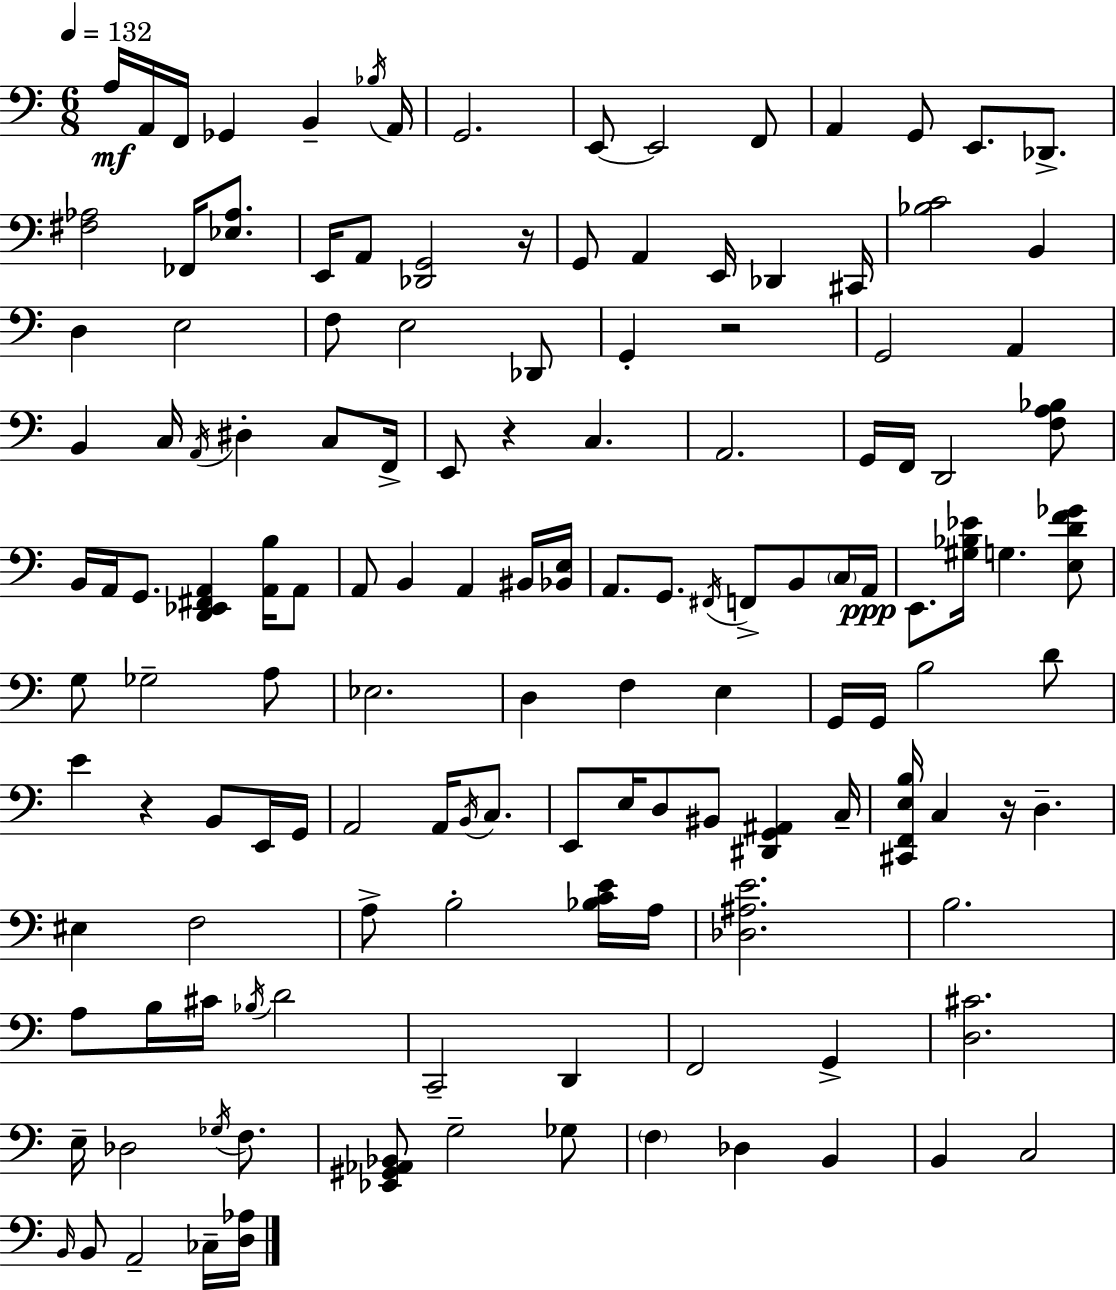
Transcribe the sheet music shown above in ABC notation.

X:1
T:
M:6/8
L:1/8
Q:1/4=132
K:C clef=bass
!mf!A,/2 A,,/2 F,,/2 _G,,2 !tenuto!B,,2 {/_B,/2} A,,/2 | G,,6 | E,,- E,,4 F,, | A,,2 G,, E,,3/2 !accent!_D,,3/2 |
[^F,_A,]4 _F,,/2 [_E,_A,]3/2 | E,,/2 A,, [_D,,G,,]4 z/2 | G,, A,,2 E,,/2 _D,,2 ^C,,/2 | [_B,C]4 =B,,2 |
D,2 E,4 | F, E,4 _D,, | .G,,2 z4 | G,,4 A,,2 |
B,,2 C,/2 {/A,,/2} .^D,2 C, !accent!F,,/2 | E,, z2 C,3 | A,,6 | G,,/2 F,,/2 D,,4 [F,A,_B,] |
B,,/2 A,,/2 G,,3/2 [D,,_E,,^F,,A,,]2 [A,,B,]/2 A,, | A,, B,,2 A,,2 ^B,,/2 [_B,,E,]/2 | A,,3/2 G,,3/2 {/^F,,/2} !accent!=F,, B,, C,/2 !ppp!A,,/2 | E,,3/2 [^G,_B,_E]/2 =G,3 [=E,DF_G] |
G, !tenuto!_G,4 A, | _E,6 | D,2 F,2 E,2 | G,,/2 G,,/2 B,4 D |
E2 z2 B,, E,,/2 G,,/2 | A,,4 A,,/2 {/B,,/2} C,3/2 | E,, E,/2 D, ^B,, [^D,,G,,^A,,]2 !tenuto!C,/2 | [^C,,F,,E,B,]/2 =C,2 z/2 !tenuto!D,3 |
^E,2 F,4 | !accent!A, .B,4 [_B,CE]/2 A,/2 | [_D,^A,E]6 | B,6 |
A, B,/2 ^C/2 {/_B,/2} D4 | !tenuto!C,,4 D,,2 | F,,4 !accent!G,,2 | [D,^C]6 |
!tenuto!E,/2 _D,4 {/_G,/2} F,3/2 | [_E,,^G,,_A,,_B,,] !tenuto!=G,4 _G, | F,2 _D,2 B,,2 | B,,2 C,4 |
{B,,/2} B,, !tenuto!A,,4 !tenuto!_C,/2 [D,_A,]/2 |]